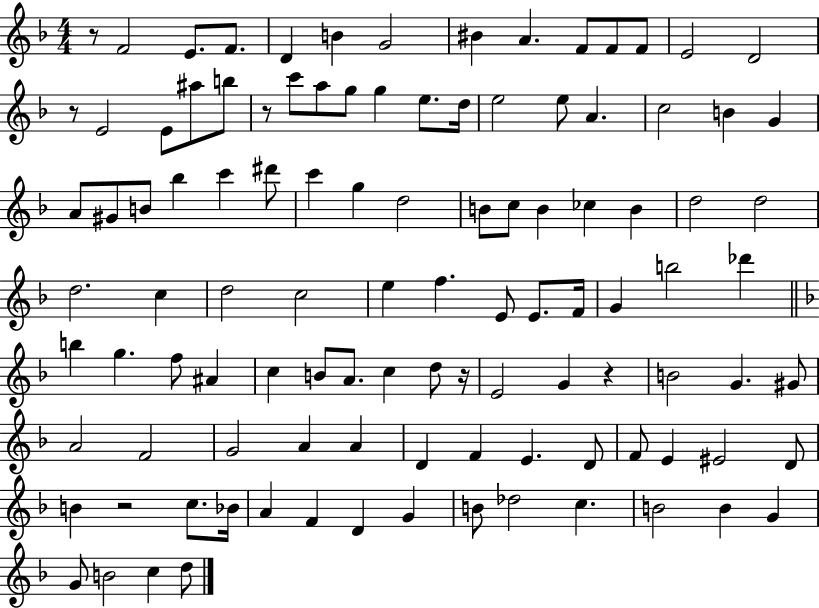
R/e F4/h E4/e. F4/e. D4/q B4/q G4/h B#4/q A4/q. F4/e F4/e F4/e E4/h D4/h R/e E4/h E4/e A#5/e B5/e R/e C6/e A5/e G5/e G5/q E5/e. D5/s E5/h E5/e A4/q. C5/h B4/q G4/q A4/e G#4/e B4/e Bb5/q C6/q D#6/e C6/q G5/q D5/h B4/e C5/e B4/q Cb5/q B4/q D5/h D5/h D5/h. C5/q D5/h C5/h E5/q F5/q. E4/e E4/e. F4/s G4/q B5/h Db6/q B5/q G5/q. F5/e A#4/q C5/q B4/e A4/e. C5/q D5/e R/s E4/h G4/q R/q B4/h G4/q. G#4/e A4/h F4/h G4/h A4/q A4/q D4/q F4/q E4/q. D4/e F4/e E4/q E#4/h D4/e B4/q R/h C5/e. Bb4/s A4/q F4/q D4/q G4/q B4/e Db5/h C5/q. B4/h B4/q G4/q G4/e B4/h C5/q D5/e